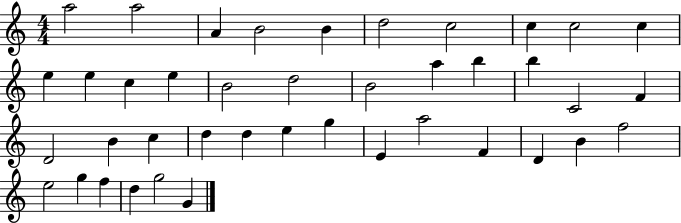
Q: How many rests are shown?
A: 0